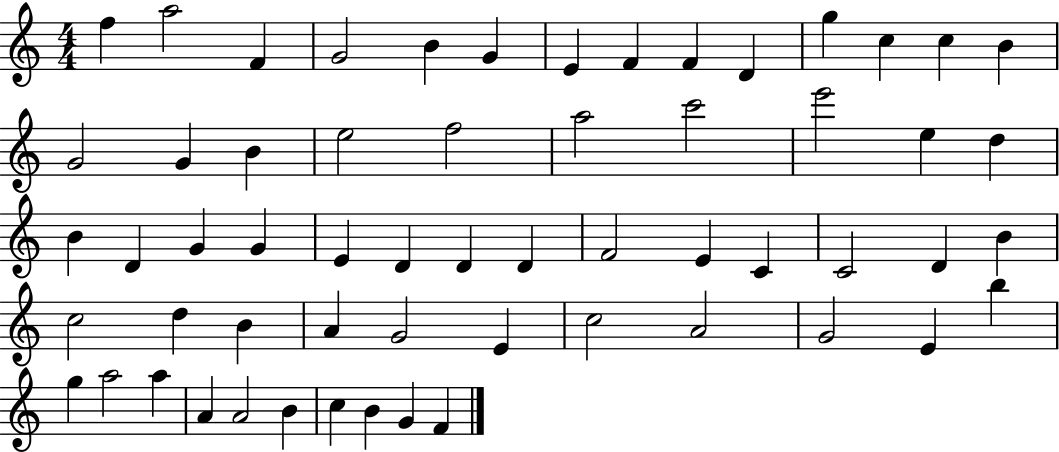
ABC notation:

X:1
T:
M:4/4
L:1/8
K:C
f2 a4 F2 | G4 B2 G2 | E2 F2 F2 D2 | g2 c2 c2 B2 |
G4 G2 B2 | e4 f4 | a4 c'4 | e'4 e2 d2 |
B2 D2 G2 G2 | E2 D2 D2 D2 | F4 E2 C2 | C4 D2 B2 |
c4 d2 B2 | A2 G4 E2 | c4 A4 | G4 E2 b2 |
g2 a4 a2 | A2 A4 B2 | c2 B2 G2 F2 |]